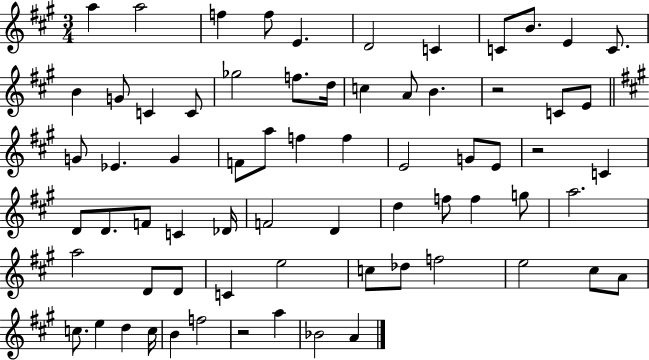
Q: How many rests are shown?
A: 3